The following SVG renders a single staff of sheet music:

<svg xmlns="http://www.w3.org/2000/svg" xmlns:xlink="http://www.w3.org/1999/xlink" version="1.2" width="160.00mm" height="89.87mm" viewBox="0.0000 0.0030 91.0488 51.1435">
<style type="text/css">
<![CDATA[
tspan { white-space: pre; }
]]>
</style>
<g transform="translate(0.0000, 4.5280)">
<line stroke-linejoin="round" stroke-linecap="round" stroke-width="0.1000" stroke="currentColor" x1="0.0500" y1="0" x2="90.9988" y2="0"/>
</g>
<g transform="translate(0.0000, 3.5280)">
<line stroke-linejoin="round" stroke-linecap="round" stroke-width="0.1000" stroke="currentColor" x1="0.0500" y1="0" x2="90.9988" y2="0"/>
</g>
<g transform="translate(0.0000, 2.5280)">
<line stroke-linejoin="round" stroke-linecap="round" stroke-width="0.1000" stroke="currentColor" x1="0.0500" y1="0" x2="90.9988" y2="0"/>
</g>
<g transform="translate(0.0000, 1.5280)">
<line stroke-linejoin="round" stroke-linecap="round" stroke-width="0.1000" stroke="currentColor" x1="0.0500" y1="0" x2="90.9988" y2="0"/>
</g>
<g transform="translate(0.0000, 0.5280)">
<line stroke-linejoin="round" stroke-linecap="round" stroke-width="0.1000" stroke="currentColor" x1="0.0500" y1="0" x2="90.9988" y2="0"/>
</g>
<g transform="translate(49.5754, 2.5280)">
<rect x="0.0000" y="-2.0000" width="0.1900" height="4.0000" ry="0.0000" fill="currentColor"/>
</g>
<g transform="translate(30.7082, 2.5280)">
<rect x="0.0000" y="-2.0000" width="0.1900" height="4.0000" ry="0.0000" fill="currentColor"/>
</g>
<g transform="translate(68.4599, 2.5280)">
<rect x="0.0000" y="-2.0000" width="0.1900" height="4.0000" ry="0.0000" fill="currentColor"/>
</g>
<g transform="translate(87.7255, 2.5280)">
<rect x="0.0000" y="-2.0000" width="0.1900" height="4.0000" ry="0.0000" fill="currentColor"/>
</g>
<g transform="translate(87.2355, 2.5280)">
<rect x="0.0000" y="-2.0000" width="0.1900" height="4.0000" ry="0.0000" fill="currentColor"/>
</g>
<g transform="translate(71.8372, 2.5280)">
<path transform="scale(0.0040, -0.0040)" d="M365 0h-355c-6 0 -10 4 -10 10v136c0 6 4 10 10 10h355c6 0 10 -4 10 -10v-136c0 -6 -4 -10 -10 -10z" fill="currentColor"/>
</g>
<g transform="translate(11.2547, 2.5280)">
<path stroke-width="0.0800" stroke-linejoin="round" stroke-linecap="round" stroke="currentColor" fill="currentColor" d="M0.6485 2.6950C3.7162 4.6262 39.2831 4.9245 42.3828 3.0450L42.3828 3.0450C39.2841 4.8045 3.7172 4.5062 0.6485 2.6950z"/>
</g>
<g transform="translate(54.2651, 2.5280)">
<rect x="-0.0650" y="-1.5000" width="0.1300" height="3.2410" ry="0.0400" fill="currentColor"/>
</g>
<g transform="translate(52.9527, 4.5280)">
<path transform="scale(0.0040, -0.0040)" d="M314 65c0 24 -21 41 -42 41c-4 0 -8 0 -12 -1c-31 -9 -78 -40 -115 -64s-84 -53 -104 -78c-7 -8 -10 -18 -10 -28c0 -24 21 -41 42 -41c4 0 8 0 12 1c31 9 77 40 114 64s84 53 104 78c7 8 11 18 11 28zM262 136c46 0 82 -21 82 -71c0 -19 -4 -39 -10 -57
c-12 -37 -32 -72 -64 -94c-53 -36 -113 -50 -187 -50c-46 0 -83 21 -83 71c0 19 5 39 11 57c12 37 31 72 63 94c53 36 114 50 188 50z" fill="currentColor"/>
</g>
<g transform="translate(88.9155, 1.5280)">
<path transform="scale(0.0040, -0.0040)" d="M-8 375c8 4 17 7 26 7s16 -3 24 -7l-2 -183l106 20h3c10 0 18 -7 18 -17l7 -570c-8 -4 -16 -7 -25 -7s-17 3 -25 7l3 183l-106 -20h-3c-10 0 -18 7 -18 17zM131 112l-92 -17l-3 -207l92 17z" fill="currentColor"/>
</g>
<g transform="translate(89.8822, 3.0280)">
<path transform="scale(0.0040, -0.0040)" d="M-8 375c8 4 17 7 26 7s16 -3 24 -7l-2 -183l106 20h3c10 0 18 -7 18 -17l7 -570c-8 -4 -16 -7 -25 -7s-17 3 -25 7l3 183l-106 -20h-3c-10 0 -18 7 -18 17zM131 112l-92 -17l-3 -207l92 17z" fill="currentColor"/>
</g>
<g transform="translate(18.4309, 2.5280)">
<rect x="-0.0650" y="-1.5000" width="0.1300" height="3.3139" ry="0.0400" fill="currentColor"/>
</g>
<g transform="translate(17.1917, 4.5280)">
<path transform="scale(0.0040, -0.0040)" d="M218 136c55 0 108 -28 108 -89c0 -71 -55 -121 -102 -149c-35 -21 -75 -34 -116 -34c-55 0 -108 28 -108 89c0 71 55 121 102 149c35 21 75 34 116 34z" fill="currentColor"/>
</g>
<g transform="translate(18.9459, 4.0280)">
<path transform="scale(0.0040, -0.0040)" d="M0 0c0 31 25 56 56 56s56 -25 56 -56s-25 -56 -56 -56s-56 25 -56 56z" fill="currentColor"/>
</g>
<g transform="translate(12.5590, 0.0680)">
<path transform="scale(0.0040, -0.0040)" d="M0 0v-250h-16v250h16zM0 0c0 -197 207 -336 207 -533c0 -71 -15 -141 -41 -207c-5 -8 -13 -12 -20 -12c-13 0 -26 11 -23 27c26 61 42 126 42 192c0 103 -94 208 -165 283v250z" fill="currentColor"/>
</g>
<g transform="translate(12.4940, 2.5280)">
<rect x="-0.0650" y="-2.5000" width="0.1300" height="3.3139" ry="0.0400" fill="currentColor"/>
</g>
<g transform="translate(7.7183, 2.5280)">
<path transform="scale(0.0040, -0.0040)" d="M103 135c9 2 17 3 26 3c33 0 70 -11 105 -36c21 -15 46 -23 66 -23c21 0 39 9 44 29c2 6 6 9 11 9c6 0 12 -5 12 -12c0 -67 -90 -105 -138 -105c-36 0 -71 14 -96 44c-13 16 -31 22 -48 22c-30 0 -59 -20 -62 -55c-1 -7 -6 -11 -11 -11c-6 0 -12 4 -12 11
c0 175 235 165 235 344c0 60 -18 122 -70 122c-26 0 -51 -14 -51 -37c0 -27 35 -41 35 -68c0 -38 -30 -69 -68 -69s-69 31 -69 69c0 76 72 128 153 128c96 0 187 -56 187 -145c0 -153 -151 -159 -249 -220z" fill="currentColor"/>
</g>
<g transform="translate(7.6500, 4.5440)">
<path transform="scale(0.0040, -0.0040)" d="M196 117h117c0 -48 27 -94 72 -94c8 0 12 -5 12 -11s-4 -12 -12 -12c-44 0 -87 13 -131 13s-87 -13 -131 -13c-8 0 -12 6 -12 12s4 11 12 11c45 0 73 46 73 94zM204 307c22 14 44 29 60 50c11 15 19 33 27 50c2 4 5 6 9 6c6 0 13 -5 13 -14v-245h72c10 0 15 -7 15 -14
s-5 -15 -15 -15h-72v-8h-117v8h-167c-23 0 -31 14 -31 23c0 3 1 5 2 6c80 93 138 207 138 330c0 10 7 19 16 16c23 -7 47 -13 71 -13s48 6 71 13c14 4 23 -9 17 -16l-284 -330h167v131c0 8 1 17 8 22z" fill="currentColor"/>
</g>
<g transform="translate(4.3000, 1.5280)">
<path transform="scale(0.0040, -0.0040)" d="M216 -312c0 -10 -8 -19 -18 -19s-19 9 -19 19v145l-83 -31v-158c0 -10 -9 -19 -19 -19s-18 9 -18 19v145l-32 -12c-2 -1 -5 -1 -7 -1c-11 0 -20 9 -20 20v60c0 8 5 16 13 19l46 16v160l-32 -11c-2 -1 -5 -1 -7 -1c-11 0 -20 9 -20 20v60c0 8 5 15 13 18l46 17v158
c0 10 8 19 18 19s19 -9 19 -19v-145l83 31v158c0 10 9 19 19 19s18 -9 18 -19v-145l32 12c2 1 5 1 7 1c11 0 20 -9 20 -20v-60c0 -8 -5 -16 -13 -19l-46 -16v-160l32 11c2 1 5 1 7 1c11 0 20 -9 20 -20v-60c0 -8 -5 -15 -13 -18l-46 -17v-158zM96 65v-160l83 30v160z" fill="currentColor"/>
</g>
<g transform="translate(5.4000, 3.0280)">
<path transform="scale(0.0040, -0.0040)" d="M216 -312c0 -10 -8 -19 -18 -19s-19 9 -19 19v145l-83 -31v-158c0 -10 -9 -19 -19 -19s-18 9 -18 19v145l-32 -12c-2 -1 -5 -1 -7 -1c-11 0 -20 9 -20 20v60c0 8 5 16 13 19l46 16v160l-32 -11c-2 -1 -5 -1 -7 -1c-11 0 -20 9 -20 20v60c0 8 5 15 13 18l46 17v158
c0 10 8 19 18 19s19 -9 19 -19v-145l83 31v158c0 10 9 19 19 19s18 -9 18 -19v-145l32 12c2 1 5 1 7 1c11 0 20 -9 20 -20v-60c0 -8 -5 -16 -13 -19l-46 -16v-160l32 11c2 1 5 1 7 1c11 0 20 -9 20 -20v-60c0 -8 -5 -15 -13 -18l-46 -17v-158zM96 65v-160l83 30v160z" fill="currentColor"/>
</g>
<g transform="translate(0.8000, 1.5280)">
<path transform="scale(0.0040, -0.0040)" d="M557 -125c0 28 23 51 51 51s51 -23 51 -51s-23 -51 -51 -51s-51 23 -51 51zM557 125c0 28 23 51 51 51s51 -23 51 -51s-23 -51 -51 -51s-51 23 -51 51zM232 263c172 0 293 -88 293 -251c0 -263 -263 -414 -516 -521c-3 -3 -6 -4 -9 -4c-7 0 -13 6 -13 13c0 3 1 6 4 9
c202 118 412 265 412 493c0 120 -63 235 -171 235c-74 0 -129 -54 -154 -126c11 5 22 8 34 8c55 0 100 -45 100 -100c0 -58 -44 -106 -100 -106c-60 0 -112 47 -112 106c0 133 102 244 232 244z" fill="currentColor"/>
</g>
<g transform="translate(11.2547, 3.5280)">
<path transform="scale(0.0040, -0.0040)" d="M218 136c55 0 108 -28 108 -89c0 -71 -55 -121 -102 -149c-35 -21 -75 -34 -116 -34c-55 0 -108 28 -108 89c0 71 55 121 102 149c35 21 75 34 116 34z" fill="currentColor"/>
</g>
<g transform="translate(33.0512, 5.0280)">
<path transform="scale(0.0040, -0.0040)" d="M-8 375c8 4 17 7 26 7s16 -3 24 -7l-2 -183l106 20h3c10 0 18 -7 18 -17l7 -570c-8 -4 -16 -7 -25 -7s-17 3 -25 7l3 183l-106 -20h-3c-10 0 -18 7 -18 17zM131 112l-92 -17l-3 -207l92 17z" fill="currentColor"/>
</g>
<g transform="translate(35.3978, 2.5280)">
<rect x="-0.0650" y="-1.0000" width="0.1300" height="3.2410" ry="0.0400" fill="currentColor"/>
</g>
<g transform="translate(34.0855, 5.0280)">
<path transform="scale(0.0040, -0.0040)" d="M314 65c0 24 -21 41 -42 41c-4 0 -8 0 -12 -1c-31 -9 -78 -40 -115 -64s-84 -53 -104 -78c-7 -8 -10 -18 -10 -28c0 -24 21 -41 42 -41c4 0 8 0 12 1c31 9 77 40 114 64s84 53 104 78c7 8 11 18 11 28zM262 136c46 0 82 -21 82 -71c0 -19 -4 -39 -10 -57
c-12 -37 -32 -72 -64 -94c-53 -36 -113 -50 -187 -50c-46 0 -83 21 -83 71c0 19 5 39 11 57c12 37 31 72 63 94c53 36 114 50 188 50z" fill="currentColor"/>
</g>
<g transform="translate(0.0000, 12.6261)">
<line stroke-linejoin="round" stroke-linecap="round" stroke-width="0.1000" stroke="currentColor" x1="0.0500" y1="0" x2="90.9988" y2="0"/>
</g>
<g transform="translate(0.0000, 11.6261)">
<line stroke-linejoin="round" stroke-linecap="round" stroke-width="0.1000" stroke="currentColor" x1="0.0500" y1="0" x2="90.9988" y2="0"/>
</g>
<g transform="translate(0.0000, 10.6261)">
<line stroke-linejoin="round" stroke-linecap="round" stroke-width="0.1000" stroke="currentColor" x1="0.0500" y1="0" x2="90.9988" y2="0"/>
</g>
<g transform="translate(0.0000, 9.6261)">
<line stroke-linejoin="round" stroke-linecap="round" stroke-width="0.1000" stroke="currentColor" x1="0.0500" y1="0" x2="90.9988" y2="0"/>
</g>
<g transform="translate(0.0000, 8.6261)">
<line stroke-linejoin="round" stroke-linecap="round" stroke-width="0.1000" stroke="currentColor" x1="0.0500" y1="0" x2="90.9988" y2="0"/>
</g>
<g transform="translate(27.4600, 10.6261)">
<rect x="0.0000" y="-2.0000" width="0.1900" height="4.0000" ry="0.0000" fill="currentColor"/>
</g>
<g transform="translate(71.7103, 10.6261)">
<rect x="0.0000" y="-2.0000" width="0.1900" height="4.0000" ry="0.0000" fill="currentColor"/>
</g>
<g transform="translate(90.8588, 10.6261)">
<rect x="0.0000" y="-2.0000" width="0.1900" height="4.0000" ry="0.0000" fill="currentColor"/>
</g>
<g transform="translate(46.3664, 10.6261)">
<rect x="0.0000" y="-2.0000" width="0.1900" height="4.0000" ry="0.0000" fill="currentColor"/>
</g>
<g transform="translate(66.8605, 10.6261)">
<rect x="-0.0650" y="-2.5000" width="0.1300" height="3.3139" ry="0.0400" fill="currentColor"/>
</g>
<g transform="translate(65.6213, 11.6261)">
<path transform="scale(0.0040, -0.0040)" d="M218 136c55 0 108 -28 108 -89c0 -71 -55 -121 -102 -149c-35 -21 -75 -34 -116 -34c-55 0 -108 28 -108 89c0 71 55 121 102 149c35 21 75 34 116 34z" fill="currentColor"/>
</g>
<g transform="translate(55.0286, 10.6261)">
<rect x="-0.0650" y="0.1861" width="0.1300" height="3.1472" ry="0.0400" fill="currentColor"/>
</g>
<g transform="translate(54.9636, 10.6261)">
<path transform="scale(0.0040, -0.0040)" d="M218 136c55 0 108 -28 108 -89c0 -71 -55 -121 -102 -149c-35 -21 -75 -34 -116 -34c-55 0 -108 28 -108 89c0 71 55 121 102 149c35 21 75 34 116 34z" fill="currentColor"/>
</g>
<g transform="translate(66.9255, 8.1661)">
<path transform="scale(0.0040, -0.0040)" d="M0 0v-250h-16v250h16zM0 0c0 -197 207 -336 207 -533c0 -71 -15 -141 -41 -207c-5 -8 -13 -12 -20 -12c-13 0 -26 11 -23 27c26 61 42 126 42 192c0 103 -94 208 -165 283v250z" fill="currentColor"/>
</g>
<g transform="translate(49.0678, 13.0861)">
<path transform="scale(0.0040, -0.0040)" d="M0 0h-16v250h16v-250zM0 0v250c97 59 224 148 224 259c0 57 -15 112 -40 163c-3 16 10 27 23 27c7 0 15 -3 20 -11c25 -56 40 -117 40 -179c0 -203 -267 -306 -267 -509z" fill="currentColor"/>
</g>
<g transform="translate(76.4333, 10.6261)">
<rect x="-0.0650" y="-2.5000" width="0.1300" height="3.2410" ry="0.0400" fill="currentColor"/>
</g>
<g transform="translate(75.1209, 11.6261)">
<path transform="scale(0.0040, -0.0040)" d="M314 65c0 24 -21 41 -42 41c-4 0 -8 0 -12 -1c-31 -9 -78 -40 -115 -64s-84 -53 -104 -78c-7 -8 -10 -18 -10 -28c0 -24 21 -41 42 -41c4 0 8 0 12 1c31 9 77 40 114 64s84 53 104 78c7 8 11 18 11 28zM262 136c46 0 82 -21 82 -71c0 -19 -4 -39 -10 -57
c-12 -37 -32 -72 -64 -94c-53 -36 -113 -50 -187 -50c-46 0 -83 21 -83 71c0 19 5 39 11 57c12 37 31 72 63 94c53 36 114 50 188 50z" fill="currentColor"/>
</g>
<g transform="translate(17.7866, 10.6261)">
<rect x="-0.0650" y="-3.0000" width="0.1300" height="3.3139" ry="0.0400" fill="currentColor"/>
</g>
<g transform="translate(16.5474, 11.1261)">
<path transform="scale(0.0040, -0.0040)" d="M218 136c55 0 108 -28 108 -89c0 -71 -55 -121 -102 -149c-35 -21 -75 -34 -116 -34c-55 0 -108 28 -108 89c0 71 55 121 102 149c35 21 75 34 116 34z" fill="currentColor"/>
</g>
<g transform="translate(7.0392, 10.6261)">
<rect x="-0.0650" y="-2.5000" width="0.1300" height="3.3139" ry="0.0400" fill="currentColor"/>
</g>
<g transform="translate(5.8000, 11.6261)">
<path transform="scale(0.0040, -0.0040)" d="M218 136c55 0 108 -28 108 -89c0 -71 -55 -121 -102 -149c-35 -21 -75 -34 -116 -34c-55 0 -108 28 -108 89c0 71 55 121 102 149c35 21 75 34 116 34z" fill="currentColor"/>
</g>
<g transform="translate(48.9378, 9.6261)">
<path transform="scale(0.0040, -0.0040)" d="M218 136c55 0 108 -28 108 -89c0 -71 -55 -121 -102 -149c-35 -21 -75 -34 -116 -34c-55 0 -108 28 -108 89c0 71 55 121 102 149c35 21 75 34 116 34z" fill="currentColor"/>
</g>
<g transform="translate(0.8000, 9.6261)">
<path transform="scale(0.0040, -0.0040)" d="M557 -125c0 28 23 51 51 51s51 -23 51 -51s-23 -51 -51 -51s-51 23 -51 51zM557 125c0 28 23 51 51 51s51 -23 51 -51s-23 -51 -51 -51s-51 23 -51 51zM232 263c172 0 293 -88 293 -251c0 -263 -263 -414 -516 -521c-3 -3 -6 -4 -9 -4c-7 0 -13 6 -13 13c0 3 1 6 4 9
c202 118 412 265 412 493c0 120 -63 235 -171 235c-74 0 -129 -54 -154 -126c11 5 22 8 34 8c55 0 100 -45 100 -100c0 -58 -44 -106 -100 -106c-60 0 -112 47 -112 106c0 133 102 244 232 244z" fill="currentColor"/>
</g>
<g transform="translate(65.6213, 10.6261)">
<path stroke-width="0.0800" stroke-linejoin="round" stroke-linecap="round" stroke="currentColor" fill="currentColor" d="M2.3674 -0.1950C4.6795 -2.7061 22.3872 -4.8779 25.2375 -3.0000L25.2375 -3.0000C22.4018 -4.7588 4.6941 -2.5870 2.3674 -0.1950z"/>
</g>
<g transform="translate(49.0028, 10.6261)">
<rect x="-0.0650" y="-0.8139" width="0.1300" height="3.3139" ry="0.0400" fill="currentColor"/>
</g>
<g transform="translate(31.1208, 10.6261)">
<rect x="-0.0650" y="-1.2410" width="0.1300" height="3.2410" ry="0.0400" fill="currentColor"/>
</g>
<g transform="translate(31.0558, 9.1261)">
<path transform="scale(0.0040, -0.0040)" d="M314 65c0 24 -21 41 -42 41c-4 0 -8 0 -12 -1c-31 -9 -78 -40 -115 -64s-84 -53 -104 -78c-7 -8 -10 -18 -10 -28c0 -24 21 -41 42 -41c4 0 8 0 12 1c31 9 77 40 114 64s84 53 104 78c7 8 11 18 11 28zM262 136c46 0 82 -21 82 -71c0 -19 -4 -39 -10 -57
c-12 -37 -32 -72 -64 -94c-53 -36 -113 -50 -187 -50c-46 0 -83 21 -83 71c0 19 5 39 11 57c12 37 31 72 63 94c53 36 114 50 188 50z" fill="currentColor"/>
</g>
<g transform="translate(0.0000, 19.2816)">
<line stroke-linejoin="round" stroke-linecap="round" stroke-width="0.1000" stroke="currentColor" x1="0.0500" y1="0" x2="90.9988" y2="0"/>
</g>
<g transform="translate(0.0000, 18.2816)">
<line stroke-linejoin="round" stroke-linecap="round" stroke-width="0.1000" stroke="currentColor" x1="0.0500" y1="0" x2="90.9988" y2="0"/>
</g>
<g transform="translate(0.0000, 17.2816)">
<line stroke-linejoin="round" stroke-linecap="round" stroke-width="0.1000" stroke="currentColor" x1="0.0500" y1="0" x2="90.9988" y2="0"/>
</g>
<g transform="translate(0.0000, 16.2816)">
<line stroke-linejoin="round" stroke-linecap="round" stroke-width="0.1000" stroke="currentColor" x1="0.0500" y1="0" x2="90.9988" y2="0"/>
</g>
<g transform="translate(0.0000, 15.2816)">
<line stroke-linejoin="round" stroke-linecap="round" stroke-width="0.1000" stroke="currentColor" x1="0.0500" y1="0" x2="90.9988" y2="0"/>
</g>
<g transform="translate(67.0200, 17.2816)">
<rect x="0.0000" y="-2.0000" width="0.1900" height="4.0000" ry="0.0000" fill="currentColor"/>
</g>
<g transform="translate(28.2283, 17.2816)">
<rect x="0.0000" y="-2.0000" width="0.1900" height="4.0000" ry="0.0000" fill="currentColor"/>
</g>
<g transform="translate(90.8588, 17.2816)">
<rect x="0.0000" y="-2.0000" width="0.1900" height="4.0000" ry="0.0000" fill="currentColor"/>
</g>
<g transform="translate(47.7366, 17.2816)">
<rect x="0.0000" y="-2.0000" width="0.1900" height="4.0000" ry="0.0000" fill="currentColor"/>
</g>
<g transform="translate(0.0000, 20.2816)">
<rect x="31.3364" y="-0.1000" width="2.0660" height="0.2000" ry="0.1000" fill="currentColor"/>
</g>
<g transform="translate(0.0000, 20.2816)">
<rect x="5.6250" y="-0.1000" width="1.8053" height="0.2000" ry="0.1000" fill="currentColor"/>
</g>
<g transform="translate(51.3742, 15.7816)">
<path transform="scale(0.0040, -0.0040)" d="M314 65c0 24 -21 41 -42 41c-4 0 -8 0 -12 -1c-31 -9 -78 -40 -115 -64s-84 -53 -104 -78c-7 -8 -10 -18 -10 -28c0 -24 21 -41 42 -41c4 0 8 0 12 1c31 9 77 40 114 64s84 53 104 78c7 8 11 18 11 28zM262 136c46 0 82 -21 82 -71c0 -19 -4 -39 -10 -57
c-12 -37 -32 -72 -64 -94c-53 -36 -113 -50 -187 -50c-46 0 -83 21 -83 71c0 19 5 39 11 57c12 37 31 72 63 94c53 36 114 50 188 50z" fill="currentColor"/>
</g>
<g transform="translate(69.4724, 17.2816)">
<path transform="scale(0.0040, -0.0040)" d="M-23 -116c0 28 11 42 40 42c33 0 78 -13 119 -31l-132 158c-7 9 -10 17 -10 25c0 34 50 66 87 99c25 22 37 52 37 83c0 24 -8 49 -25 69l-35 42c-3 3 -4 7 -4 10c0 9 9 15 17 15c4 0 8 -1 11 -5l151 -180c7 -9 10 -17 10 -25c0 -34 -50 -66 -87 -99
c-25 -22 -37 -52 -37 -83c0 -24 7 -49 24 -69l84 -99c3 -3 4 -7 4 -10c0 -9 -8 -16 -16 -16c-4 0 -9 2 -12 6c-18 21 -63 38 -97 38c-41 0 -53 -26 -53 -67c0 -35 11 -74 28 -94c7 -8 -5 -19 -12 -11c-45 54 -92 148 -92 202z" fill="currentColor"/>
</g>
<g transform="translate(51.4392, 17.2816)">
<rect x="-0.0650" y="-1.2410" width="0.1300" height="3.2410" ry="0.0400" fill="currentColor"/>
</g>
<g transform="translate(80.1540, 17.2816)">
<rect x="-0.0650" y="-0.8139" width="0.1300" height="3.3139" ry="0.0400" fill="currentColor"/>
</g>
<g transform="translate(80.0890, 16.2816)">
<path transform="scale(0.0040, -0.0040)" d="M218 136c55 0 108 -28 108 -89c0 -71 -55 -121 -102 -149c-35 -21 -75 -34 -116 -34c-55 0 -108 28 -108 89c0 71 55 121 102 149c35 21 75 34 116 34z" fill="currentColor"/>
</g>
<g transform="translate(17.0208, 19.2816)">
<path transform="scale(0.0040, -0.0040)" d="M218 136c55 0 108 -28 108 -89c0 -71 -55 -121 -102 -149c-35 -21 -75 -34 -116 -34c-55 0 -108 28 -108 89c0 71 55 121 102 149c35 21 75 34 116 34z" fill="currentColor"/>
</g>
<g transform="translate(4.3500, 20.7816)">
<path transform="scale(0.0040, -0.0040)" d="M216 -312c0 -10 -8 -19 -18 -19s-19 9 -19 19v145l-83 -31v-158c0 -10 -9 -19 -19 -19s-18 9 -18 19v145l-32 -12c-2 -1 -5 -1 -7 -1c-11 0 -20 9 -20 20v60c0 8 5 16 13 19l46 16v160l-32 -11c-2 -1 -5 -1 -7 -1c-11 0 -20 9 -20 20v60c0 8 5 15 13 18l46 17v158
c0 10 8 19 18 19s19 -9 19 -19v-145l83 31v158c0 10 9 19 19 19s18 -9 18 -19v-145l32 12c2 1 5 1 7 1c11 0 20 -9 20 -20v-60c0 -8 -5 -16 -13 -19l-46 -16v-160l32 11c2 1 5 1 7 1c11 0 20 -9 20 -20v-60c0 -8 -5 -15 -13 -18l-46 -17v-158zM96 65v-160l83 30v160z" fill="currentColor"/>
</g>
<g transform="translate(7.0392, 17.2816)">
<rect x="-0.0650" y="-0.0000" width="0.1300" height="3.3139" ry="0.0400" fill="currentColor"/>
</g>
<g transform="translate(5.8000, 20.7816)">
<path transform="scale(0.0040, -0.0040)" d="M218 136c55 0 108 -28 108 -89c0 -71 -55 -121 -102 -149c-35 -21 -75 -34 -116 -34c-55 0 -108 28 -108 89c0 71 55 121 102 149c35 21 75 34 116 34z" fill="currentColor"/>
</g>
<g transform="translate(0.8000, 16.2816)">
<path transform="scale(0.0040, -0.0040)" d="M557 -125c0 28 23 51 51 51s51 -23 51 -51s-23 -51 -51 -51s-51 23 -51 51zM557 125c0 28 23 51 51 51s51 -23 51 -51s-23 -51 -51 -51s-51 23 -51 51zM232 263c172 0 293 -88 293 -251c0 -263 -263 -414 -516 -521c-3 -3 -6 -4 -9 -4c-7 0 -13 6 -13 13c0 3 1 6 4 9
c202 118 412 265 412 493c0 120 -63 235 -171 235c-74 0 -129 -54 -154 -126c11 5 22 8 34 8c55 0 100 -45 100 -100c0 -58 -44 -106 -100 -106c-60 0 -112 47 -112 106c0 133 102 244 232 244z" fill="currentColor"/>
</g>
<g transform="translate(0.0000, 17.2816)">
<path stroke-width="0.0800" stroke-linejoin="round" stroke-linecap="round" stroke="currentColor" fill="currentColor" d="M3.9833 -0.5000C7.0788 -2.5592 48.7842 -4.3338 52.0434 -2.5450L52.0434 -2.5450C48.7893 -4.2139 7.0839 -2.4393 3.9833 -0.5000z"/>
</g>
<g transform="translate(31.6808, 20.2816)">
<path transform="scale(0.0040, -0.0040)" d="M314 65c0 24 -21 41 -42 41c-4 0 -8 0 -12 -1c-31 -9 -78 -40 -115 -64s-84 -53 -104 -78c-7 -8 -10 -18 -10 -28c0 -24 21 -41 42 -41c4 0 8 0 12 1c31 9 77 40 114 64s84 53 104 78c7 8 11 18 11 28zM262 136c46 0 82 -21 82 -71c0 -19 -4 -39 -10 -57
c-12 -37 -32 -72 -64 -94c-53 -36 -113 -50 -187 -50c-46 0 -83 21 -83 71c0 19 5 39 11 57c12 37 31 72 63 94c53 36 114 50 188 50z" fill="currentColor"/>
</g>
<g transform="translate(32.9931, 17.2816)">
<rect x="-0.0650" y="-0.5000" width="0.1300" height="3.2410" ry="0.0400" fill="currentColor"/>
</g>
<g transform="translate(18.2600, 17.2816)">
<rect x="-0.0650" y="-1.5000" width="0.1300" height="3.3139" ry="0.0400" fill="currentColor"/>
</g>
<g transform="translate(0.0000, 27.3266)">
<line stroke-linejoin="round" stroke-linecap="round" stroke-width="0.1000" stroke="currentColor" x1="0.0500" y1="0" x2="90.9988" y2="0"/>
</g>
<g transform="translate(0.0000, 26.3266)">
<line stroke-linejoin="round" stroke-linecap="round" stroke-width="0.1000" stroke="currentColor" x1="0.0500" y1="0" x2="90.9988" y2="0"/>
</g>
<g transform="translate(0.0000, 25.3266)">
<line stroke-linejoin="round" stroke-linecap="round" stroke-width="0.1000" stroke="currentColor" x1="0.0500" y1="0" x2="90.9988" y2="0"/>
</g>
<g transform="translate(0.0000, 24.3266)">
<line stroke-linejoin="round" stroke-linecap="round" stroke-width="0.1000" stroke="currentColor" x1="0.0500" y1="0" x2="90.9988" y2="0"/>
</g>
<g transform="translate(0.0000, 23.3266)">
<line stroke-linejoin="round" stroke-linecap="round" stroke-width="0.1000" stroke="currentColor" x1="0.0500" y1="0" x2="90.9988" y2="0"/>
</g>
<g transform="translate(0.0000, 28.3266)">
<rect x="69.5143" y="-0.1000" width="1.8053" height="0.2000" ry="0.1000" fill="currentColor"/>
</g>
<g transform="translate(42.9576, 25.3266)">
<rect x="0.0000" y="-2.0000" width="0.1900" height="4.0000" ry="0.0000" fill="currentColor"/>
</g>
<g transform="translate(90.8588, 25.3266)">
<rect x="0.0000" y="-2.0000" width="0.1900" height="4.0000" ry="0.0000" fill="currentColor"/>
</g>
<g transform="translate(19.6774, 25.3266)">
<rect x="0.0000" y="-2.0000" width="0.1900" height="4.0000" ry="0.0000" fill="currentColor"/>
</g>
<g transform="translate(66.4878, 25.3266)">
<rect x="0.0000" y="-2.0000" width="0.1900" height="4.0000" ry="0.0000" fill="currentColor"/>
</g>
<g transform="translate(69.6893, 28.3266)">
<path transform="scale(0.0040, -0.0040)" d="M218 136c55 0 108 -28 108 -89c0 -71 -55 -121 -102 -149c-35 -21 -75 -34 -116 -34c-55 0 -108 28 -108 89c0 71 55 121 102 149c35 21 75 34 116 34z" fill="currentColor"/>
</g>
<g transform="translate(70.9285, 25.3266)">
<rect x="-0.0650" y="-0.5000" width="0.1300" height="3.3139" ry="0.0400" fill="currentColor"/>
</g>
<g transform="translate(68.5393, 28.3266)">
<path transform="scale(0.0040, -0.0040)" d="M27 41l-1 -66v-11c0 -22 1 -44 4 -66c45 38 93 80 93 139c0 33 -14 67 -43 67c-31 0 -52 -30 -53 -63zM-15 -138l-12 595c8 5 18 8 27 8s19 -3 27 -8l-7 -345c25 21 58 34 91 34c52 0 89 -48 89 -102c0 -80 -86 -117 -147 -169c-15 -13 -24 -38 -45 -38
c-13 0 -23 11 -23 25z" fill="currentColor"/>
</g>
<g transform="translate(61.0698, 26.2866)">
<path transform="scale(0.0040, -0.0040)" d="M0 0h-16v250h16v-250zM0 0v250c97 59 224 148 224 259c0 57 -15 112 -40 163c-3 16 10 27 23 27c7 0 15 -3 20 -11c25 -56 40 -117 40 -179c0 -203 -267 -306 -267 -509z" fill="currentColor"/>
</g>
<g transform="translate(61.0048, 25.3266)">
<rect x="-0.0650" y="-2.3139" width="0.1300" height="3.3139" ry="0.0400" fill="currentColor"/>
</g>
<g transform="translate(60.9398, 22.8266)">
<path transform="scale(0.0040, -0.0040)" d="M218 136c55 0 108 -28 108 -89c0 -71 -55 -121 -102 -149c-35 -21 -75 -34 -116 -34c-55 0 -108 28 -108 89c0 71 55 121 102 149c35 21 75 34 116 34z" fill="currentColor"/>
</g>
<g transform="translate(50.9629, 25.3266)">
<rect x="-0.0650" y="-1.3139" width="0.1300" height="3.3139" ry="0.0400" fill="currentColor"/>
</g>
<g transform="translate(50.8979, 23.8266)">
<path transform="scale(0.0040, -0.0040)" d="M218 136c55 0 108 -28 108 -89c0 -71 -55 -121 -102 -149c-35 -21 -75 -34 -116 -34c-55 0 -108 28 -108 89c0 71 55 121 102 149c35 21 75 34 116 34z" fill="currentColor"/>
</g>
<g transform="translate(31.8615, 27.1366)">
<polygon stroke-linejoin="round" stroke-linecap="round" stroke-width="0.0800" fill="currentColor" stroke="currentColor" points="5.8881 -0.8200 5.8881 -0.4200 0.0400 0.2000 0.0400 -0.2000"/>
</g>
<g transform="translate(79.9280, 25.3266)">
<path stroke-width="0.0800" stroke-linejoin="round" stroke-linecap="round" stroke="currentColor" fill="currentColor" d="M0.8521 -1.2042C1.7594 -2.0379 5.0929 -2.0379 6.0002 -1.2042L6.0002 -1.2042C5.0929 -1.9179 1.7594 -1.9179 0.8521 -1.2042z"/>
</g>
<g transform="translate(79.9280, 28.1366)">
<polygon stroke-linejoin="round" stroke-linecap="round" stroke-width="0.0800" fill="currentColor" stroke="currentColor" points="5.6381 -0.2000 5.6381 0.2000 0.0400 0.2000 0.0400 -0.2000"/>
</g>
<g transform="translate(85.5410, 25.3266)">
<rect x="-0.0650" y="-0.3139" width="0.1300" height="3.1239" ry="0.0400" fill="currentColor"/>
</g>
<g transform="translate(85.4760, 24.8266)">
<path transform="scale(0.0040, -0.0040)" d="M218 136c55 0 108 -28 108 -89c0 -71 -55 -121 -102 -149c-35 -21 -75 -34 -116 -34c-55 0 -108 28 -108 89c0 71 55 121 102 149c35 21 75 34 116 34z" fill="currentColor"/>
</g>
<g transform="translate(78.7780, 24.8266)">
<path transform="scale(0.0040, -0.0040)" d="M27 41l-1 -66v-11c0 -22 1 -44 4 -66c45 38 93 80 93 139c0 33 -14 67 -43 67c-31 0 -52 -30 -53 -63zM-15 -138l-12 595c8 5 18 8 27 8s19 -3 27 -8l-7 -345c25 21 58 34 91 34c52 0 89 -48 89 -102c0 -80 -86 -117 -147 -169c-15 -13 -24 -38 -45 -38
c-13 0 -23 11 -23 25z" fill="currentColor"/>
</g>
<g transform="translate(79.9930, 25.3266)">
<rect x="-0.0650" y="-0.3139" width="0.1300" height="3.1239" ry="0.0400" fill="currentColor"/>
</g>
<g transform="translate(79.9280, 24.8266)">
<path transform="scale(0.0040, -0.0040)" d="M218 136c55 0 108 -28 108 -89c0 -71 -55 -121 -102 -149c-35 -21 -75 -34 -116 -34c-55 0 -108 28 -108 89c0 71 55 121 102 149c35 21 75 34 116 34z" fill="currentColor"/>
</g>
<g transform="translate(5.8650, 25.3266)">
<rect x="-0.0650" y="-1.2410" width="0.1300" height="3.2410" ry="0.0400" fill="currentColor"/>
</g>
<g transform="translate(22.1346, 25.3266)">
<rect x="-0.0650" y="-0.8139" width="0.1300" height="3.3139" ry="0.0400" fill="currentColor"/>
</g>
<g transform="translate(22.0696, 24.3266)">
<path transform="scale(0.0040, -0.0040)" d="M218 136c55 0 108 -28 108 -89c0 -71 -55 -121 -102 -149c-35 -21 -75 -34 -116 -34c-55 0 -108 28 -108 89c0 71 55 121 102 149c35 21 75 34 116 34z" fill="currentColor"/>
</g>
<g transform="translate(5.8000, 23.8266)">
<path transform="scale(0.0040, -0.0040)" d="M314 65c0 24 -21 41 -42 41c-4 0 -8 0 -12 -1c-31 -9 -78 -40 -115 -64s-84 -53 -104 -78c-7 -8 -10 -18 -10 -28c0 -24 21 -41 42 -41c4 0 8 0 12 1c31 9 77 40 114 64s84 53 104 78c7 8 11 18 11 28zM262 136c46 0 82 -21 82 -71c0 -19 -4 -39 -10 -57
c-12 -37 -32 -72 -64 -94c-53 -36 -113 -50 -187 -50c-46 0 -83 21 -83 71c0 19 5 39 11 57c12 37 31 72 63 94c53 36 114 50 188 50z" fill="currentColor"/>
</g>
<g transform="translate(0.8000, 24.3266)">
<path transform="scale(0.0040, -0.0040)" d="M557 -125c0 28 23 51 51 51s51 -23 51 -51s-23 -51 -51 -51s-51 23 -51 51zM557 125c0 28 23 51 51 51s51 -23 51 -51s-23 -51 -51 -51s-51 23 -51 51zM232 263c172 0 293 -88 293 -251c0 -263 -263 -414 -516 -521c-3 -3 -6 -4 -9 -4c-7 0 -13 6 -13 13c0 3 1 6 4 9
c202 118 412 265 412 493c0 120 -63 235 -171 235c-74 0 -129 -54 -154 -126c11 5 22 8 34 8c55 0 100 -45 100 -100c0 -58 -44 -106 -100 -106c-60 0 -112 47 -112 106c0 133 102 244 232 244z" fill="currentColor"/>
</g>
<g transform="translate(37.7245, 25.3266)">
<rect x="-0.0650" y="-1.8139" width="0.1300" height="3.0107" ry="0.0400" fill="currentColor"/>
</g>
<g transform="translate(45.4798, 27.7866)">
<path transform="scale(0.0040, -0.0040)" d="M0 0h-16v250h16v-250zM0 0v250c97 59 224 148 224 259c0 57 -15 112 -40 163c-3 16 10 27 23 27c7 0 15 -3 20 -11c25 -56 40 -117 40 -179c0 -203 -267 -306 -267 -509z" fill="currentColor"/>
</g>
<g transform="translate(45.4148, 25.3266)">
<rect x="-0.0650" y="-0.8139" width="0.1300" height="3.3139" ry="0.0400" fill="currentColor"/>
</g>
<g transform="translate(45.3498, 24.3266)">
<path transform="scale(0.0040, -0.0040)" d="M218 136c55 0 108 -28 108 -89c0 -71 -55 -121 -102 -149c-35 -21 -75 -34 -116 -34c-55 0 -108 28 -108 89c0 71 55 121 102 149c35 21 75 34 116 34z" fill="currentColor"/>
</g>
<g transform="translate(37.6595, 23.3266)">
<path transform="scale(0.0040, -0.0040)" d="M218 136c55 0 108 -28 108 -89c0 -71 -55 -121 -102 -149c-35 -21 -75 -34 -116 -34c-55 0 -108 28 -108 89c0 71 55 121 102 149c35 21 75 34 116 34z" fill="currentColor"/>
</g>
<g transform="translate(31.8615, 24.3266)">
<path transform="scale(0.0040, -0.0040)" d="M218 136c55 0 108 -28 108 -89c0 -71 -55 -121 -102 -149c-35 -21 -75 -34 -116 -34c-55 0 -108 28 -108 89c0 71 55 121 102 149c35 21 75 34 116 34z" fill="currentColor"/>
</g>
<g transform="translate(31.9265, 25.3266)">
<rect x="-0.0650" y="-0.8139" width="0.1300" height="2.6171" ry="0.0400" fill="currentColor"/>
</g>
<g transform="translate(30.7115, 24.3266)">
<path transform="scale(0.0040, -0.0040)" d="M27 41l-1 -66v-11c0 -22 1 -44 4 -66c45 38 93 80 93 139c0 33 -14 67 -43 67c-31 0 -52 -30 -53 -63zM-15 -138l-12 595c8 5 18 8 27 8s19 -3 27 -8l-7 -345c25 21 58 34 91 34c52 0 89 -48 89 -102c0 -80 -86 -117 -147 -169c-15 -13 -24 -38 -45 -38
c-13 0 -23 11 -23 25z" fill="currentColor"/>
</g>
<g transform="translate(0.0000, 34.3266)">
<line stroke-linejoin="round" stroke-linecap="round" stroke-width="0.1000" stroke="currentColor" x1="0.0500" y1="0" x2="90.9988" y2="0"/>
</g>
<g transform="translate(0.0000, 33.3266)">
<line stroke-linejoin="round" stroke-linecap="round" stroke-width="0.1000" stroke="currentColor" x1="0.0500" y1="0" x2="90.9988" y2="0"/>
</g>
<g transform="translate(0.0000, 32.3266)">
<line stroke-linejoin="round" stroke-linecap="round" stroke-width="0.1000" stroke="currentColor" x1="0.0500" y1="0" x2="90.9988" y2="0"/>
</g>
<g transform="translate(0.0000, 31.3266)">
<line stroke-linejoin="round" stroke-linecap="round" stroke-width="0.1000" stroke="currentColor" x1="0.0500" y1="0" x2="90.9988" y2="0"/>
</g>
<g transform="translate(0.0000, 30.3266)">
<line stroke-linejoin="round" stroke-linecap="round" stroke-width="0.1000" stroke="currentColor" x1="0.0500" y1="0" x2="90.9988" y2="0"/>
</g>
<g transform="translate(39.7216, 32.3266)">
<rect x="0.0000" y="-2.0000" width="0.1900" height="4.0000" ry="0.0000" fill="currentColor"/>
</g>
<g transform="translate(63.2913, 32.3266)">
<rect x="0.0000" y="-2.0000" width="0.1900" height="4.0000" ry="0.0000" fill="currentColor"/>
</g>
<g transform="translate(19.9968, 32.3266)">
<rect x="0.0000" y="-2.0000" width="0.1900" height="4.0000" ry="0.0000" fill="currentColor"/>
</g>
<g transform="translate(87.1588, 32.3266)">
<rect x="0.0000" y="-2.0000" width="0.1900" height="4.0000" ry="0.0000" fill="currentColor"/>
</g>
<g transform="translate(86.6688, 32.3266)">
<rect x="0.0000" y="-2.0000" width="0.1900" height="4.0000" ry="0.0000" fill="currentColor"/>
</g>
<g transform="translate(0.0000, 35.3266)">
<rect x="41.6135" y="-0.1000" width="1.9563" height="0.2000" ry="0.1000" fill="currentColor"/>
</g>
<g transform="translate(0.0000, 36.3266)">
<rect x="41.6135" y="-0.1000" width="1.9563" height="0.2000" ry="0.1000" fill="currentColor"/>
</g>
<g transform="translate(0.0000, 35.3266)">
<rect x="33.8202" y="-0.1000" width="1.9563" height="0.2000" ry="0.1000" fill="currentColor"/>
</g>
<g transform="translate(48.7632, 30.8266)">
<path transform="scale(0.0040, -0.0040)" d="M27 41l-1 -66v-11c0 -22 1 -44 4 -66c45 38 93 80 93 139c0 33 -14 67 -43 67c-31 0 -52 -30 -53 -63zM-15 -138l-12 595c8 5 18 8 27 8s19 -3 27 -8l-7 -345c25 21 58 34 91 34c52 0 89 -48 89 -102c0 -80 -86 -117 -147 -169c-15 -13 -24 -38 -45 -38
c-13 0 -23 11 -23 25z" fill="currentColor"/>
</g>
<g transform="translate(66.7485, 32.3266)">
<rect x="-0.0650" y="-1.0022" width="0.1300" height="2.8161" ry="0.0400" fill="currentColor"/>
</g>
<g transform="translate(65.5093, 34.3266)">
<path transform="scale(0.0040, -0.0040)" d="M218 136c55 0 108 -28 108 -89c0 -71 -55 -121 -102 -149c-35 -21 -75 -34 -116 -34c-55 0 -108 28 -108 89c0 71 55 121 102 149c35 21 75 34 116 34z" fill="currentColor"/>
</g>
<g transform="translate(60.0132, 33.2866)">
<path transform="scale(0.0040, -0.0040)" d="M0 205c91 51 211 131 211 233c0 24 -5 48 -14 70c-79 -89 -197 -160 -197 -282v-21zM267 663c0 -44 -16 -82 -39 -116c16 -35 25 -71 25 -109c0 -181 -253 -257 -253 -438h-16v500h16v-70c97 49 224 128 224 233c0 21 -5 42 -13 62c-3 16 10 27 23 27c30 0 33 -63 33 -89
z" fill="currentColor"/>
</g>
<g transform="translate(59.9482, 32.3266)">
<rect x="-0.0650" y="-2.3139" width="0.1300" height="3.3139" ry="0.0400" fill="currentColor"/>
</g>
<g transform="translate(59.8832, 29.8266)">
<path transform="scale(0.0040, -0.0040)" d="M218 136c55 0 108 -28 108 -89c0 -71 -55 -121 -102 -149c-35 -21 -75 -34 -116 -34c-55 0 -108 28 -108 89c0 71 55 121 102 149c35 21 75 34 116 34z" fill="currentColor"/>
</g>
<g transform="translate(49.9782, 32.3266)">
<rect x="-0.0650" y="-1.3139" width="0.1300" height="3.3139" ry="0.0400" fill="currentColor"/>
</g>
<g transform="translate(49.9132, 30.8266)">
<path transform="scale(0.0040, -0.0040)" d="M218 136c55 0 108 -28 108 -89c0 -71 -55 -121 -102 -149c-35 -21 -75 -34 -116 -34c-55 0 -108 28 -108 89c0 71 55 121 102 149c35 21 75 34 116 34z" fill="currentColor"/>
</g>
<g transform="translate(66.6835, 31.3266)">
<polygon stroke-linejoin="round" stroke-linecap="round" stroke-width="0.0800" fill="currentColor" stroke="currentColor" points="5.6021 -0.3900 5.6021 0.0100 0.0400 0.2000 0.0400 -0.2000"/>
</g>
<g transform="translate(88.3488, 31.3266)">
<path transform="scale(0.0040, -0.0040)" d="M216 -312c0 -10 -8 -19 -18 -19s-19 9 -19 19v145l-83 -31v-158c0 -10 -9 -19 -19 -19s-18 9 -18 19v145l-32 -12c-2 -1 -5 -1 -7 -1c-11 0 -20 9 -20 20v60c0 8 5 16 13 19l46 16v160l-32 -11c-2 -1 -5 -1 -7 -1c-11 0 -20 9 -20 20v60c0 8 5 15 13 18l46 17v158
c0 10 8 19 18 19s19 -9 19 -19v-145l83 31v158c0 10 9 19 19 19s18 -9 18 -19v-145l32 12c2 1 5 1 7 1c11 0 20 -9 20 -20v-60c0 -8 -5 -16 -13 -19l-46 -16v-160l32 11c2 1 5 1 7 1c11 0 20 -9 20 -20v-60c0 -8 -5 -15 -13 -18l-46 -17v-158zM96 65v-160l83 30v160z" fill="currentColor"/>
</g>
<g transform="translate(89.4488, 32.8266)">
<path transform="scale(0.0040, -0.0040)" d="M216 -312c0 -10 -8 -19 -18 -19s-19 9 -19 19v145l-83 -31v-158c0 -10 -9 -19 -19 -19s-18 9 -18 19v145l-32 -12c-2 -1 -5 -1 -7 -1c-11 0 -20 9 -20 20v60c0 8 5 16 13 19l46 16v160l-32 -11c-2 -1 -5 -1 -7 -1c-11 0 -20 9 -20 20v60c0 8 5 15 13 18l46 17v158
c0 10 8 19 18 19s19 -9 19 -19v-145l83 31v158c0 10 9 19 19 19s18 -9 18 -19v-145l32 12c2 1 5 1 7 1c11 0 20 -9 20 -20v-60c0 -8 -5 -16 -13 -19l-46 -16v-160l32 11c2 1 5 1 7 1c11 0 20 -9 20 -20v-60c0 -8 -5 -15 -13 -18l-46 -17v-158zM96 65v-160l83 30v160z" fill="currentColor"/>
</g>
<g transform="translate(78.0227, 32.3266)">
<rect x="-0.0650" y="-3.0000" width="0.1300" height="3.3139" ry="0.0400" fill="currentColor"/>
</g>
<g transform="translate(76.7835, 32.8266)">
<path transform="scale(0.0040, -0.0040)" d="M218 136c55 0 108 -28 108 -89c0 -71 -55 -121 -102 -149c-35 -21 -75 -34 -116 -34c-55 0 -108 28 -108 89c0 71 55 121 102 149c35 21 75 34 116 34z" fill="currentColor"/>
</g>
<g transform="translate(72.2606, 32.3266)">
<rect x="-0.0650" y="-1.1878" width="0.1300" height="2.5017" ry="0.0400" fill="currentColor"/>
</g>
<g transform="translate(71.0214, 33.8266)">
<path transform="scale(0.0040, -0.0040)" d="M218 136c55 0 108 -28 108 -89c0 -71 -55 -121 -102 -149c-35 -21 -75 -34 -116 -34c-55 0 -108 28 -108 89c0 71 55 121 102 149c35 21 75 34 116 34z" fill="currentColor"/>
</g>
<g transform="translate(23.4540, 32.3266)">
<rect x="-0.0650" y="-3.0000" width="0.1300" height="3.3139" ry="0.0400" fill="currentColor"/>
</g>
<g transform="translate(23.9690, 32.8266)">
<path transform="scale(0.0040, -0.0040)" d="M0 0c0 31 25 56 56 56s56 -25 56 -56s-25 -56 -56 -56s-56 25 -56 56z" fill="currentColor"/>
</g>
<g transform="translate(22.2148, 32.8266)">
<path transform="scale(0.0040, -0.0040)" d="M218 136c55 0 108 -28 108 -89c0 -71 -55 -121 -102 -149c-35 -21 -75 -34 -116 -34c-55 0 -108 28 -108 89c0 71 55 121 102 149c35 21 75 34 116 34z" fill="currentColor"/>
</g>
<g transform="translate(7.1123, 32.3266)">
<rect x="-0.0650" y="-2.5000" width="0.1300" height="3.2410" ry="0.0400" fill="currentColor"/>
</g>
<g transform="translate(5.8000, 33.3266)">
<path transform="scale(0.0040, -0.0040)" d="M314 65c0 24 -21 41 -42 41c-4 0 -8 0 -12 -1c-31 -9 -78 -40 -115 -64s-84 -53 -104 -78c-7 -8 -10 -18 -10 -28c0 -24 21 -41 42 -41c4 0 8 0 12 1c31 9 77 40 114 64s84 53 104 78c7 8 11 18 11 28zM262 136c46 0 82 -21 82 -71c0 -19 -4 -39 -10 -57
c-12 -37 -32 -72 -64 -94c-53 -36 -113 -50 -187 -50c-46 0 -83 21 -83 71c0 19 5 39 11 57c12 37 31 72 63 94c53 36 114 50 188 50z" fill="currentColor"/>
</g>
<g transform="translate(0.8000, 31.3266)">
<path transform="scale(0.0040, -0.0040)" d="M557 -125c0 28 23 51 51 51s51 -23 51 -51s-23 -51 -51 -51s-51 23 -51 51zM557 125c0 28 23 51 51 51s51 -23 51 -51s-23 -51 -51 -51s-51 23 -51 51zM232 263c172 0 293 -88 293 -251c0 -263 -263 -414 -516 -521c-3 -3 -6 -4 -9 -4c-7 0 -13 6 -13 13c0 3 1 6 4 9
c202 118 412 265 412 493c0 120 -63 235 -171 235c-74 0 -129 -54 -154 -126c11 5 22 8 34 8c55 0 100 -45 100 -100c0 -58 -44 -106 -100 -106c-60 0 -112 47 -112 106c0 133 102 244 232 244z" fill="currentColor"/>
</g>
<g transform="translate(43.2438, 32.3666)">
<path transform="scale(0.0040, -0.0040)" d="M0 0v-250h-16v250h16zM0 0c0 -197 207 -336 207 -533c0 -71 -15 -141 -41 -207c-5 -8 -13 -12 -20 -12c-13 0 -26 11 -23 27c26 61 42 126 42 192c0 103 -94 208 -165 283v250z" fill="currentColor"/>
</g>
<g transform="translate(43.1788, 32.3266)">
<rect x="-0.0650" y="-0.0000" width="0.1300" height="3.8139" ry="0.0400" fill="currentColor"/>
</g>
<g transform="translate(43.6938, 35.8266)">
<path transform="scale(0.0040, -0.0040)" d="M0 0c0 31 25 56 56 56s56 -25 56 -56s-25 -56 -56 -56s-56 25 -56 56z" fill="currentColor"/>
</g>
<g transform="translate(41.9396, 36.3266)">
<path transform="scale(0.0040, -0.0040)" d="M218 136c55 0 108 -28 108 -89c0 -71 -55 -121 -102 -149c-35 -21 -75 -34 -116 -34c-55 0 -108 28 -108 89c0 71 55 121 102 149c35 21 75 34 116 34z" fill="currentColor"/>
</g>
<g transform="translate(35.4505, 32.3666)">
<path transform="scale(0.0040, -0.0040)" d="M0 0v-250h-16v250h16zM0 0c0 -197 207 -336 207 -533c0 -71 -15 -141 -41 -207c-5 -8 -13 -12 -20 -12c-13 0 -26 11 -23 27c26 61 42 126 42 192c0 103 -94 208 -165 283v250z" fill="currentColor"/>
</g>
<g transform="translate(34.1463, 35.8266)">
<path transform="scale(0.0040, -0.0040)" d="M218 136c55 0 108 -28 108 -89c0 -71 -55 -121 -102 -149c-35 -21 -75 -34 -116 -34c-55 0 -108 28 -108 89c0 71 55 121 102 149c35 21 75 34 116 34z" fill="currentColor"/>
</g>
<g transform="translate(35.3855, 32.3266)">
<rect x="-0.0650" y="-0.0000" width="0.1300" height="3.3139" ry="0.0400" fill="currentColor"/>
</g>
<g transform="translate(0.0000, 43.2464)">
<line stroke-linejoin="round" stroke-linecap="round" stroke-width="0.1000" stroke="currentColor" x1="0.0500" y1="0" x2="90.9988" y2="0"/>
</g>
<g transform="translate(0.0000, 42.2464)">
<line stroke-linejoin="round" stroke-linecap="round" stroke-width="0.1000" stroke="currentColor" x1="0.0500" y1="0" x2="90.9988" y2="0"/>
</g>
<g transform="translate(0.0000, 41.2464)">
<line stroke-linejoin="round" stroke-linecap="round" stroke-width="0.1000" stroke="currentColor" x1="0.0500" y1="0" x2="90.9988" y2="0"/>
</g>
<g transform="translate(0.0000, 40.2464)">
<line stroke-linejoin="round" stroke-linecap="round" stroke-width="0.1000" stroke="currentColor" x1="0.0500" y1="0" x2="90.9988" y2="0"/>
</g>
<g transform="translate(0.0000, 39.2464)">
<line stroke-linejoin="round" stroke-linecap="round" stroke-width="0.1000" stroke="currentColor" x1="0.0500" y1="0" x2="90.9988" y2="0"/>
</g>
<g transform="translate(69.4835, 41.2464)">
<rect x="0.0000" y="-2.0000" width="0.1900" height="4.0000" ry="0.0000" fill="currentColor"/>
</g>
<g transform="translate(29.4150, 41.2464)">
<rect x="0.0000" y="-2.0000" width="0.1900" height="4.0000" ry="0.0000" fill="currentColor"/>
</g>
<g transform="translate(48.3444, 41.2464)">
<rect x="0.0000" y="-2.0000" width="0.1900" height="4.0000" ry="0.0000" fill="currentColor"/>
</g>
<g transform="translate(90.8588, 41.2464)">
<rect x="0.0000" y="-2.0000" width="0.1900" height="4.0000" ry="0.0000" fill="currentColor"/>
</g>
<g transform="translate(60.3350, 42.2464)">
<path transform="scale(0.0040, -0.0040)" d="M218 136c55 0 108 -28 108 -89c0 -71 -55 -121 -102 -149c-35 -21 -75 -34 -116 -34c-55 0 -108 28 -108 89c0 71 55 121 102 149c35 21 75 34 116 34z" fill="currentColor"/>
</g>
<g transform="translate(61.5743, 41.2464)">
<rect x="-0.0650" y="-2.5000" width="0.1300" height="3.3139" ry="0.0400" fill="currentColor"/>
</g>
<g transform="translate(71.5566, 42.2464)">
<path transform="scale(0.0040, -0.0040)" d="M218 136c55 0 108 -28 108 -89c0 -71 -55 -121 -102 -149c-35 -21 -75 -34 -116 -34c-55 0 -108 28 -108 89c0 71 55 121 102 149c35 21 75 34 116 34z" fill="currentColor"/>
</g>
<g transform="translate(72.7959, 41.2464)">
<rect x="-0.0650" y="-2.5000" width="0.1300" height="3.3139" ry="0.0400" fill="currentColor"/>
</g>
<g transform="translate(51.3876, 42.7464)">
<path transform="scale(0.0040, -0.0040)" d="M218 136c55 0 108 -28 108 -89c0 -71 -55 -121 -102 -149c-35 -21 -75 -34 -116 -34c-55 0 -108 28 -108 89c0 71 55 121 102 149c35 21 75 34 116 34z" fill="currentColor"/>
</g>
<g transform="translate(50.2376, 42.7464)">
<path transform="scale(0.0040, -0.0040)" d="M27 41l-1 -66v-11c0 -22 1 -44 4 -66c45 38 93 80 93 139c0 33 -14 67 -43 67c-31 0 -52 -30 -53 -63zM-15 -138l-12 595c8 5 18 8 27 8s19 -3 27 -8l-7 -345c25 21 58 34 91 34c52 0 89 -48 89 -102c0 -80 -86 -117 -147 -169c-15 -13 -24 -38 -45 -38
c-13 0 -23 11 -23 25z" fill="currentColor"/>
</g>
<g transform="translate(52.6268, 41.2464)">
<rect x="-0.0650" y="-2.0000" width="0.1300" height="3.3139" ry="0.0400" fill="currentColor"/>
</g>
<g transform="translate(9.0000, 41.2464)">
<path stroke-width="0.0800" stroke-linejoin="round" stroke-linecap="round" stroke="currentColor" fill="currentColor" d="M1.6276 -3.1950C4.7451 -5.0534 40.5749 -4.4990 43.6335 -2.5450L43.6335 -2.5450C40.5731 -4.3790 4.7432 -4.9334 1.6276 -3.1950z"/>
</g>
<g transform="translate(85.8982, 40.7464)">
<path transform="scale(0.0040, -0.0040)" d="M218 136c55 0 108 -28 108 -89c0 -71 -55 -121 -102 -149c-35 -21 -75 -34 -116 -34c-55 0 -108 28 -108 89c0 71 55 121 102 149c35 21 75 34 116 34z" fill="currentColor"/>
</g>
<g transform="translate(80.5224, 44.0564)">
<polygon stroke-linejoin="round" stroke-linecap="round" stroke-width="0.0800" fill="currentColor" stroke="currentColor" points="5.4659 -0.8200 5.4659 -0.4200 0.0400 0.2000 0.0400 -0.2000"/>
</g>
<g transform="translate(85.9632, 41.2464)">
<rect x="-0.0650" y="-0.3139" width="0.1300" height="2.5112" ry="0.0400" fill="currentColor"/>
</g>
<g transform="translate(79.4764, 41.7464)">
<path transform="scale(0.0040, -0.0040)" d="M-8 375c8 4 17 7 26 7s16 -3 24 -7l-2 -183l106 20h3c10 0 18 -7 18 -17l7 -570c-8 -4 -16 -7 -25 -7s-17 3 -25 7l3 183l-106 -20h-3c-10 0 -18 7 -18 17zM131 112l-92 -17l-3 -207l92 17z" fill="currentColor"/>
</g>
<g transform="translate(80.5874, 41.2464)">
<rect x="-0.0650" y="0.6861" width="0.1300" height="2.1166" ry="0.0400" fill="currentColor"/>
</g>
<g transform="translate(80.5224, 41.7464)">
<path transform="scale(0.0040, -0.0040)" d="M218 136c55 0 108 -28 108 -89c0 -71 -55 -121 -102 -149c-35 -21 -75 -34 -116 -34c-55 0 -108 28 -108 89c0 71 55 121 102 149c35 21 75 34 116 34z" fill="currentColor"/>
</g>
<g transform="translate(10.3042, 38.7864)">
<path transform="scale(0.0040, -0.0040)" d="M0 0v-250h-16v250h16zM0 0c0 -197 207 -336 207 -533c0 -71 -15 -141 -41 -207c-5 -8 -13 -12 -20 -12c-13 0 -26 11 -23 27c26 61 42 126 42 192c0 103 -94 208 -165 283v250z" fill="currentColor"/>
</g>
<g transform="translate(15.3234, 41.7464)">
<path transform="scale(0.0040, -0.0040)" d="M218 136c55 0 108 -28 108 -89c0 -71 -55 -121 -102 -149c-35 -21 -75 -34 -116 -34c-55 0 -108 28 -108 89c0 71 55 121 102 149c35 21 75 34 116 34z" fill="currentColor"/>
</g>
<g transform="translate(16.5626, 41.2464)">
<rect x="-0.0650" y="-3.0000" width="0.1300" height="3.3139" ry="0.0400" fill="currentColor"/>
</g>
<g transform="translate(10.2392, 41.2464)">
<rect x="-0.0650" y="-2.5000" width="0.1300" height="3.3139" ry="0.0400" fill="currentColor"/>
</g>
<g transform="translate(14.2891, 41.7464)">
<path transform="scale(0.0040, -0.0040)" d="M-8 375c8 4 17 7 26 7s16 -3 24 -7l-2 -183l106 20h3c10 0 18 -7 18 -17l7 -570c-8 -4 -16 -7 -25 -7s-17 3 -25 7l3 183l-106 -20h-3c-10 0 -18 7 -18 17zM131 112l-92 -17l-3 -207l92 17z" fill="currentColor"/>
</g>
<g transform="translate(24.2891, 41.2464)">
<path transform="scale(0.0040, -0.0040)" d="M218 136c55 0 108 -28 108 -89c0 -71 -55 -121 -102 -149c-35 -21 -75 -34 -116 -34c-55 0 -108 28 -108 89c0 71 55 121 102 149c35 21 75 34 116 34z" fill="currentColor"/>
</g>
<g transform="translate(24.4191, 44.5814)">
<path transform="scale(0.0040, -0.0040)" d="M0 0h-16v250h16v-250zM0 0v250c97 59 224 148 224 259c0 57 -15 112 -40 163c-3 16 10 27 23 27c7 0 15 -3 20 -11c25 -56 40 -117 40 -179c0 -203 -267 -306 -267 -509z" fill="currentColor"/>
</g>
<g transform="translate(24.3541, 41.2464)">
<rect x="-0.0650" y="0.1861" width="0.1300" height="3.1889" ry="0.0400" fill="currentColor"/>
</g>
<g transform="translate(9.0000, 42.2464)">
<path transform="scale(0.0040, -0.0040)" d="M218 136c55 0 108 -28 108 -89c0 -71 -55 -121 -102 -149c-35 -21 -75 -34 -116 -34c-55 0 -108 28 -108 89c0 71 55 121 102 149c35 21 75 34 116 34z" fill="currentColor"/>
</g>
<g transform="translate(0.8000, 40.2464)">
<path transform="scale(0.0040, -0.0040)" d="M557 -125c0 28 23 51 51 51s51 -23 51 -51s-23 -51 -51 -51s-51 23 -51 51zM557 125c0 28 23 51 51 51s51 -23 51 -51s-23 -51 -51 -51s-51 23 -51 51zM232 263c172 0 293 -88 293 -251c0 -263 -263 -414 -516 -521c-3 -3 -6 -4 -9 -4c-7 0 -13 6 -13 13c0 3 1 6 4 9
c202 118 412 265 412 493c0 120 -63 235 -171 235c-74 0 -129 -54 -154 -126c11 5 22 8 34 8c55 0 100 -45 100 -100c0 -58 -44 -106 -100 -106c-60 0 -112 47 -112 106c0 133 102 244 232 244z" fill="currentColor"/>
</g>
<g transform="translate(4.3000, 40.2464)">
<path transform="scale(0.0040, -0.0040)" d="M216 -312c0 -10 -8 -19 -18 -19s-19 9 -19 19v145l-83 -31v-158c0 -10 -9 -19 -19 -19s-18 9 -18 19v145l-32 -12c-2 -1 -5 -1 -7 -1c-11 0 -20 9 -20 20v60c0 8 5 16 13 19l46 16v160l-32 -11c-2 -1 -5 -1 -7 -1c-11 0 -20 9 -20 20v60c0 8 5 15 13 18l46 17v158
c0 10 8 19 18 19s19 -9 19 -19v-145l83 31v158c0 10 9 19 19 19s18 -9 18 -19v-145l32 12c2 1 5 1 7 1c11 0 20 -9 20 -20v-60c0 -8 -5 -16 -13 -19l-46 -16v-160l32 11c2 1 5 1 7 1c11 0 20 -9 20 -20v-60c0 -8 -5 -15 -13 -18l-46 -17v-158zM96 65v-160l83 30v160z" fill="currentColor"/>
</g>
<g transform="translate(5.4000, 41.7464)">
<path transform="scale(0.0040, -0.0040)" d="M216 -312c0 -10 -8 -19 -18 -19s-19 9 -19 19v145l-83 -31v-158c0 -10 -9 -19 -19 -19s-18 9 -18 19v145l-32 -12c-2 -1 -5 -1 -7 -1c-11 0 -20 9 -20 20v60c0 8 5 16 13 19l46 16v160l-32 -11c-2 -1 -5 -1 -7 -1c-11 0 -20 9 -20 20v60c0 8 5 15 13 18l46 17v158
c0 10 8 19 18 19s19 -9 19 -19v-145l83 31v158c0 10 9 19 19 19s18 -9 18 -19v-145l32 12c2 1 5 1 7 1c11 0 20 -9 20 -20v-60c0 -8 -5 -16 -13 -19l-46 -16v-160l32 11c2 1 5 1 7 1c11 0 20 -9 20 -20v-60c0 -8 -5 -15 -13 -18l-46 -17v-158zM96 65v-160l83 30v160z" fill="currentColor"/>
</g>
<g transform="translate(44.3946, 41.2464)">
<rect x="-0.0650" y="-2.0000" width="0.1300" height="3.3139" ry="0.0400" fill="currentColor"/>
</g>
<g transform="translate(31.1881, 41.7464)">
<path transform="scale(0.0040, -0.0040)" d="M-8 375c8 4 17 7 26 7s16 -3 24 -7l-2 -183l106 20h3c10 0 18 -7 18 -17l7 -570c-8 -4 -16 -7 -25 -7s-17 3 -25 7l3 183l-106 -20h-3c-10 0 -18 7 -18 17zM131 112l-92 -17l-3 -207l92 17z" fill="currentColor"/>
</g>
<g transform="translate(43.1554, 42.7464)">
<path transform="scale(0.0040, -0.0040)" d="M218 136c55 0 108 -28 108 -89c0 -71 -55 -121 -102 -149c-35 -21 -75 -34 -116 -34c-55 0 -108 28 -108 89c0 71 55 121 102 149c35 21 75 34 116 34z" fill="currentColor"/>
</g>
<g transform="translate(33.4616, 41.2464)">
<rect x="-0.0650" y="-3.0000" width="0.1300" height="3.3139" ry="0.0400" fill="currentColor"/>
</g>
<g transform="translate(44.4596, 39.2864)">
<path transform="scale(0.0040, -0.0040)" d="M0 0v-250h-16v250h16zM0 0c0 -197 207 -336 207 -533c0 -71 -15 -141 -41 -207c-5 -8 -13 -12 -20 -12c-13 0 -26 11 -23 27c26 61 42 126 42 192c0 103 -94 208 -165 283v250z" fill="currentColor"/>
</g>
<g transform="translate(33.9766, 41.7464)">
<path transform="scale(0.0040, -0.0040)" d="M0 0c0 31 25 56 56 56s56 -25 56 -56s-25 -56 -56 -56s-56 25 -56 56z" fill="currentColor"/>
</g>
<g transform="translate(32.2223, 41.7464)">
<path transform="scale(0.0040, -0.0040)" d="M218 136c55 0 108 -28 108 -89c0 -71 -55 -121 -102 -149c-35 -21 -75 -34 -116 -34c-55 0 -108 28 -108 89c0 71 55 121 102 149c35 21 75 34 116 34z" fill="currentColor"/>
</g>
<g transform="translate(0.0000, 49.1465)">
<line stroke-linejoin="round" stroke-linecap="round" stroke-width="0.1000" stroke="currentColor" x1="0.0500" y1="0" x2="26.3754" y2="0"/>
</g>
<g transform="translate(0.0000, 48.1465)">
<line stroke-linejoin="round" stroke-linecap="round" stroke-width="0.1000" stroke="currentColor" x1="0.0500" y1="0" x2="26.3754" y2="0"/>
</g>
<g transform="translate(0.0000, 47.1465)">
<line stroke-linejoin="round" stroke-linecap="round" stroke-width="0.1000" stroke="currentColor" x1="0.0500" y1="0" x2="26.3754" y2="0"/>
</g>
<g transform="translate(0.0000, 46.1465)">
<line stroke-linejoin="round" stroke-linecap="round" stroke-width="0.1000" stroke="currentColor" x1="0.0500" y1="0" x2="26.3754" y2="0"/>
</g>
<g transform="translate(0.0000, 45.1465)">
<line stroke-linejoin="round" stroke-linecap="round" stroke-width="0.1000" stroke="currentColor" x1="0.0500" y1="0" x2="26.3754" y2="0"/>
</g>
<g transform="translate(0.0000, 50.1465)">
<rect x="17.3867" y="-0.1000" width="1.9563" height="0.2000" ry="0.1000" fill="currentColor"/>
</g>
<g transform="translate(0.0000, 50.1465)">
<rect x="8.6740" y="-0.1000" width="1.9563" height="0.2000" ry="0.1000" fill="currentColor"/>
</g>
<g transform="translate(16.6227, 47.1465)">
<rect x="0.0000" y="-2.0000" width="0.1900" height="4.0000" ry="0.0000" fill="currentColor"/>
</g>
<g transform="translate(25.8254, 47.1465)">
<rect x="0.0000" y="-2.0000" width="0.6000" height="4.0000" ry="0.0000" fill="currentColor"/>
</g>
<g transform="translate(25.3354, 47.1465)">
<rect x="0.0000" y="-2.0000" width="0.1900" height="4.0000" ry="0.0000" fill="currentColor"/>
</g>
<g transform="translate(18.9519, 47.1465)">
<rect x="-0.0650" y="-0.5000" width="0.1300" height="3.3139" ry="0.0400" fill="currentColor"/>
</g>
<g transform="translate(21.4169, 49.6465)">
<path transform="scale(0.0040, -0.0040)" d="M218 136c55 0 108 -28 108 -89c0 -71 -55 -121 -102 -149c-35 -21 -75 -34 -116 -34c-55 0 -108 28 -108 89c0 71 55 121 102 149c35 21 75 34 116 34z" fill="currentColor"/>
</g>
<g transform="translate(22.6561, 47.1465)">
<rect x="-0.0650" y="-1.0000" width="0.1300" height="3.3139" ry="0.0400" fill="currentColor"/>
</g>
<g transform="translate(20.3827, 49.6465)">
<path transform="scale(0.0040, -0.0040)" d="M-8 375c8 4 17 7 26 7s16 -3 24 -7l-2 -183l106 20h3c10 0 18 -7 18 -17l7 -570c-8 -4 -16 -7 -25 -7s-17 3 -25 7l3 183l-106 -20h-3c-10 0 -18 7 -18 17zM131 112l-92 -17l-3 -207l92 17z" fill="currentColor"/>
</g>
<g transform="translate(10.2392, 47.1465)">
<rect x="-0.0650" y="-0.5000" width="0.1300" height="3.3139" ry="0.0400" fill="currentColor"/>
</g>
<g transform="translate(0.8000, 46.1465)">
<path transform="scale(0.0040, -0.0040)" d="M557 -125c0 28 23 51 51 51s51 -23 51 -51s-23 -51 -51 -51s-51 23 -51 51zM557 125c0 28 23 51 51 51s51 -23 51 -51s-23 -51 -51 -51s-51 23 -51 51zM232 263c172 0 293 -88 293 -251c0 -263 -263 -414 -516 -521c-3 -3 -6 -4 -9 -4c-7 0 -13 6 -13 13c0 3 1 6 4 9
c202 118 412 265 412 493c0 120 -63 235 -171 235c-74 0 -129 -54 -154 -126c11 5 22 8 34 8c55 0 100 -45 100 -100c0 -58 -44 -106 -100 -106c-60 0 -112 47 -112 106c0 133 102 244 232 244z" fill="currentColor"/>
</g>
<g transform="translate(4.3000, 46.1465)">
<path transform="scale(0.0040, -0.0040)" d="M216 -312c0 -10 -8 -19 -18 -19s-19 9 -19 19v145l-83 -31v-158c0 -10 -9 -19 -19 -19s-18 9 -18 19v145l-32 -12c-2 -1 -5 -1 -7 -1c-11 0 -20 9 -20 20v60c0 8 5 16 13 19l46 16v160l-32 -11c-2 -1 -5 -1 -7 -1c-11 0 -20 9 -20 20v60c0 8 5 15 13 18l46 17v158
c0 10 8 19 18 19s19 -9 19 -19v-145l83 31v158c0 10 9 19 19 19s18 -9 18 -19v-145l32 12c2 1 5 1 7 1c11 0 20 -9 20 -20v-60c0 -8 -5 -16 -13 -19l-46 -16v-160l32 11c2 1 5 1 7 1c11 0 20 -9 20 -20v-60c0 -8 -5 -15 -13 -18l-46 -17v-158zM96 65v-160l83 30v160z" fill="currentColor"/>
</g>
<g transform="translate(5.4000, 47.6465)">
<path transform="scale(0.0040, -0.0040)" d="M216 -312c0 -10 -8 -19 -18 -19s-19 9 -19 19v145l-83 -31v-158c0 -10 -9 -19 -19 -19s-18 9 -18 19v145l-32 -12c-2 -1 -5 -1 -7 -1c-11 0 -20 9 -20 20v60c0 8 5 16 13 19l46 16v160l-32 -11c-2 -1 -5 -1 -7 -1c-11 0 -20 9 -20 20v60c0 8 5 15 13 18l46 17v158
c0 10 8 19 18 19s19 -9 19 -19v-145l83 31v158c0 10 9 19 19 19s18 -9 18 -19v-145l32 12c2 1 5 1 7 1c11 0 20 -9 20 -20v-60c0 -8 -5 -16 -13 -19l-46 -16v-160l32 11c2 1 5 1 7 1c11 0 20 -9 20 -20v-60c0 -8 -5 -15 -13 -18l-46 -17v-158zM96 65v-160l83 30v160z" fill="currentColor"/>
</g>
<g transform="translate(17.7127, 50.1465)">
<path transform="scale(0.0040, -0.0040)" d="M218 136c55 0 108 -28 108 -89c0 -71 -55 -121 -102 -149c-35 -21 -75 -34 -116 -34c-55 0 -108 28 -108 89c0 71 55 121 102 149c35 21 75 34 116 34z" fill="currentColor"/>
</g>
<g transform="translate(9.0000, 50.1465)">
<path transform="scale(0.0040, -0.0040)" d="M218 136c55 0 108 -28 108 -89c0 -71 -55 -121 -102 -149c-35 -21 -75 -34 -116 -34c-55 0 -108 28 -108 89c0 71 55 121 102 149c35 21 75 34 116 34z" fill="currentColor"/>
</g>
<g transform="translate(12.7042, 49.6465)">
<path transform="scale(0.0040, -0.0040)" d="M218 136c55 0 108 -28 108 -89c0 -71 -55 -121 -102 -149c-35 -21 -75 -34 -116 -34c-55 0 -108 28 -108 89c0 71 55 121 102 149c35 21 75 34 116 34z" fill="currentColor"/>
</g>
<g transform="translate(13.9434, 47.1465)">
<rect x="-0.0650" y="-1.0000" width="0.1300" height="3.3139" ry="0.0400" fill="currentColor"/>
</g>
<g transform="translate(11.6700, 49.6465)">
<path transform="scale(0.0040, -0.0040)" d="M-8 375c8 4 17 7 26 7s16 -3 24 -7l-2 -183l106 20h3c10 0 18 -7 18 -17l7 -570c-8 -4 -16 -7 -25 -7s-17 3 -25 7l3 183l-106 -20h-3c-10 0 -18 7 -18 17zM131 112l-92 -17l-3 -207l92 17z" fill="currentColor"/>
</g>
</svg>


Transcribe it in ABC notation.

X:1
T:
M:2/4
L:1/8
K:D clef=bass
(B,, G,,3 | =F,,4 | G,,4) | z4 ||
K:C clef=bass
B,,2 C,2 | G,4 | F, D,2 (B,, | B,,4 |
^D,,2 G,,2 | E,,4 | G,4) | z2 F,2 |
G,4 | F,2 _F, A, | F, G,2 B, | _E,,2 _E,- _E, |
B,,4 | C,3 D,, | C,,3/2 _G,2 B,/2 | G,, A,, C,2 ||
K:D clef=bass
(B,, =C,2 D, | =C,3 A,, | _A,,2) B,,2 | B,,2 =C, E, |
E,,2 =F,,2 | E,,2 =F,,2 |]